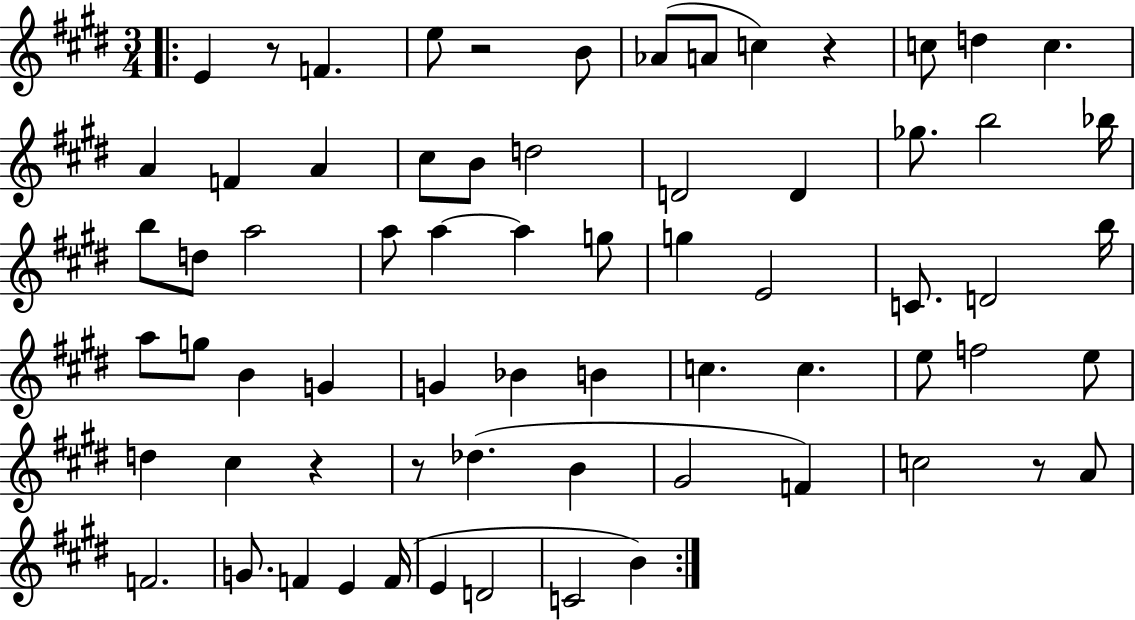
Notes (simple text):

E4/q R/e F4/q. E5/e R/h B4/e Ab4/e A4/e C5/q R/q C5/e D5/q C5/q. A4/q F4/q A4/q C#5/e B4/e D5/h D4/h D4/q Gb5/e. B5/h Bb5/s B5/e D5/e A5/h A5/e A5/q A5/q G5/e G5/q E4/h C4/e. D4/h B5/s A5/e G5/e B4/q G4/q G4/q Bb4/q B4/q C5/q. C5/q. E5/e F5/h E5/e D5/q C#5/q R/q R/e Db5/q. B4/q G#4/h F4/q C5/h R/e A4/e F4/h. G4/e. F4/q E4/q F4/s E4/q D4/h C4/h B4/q